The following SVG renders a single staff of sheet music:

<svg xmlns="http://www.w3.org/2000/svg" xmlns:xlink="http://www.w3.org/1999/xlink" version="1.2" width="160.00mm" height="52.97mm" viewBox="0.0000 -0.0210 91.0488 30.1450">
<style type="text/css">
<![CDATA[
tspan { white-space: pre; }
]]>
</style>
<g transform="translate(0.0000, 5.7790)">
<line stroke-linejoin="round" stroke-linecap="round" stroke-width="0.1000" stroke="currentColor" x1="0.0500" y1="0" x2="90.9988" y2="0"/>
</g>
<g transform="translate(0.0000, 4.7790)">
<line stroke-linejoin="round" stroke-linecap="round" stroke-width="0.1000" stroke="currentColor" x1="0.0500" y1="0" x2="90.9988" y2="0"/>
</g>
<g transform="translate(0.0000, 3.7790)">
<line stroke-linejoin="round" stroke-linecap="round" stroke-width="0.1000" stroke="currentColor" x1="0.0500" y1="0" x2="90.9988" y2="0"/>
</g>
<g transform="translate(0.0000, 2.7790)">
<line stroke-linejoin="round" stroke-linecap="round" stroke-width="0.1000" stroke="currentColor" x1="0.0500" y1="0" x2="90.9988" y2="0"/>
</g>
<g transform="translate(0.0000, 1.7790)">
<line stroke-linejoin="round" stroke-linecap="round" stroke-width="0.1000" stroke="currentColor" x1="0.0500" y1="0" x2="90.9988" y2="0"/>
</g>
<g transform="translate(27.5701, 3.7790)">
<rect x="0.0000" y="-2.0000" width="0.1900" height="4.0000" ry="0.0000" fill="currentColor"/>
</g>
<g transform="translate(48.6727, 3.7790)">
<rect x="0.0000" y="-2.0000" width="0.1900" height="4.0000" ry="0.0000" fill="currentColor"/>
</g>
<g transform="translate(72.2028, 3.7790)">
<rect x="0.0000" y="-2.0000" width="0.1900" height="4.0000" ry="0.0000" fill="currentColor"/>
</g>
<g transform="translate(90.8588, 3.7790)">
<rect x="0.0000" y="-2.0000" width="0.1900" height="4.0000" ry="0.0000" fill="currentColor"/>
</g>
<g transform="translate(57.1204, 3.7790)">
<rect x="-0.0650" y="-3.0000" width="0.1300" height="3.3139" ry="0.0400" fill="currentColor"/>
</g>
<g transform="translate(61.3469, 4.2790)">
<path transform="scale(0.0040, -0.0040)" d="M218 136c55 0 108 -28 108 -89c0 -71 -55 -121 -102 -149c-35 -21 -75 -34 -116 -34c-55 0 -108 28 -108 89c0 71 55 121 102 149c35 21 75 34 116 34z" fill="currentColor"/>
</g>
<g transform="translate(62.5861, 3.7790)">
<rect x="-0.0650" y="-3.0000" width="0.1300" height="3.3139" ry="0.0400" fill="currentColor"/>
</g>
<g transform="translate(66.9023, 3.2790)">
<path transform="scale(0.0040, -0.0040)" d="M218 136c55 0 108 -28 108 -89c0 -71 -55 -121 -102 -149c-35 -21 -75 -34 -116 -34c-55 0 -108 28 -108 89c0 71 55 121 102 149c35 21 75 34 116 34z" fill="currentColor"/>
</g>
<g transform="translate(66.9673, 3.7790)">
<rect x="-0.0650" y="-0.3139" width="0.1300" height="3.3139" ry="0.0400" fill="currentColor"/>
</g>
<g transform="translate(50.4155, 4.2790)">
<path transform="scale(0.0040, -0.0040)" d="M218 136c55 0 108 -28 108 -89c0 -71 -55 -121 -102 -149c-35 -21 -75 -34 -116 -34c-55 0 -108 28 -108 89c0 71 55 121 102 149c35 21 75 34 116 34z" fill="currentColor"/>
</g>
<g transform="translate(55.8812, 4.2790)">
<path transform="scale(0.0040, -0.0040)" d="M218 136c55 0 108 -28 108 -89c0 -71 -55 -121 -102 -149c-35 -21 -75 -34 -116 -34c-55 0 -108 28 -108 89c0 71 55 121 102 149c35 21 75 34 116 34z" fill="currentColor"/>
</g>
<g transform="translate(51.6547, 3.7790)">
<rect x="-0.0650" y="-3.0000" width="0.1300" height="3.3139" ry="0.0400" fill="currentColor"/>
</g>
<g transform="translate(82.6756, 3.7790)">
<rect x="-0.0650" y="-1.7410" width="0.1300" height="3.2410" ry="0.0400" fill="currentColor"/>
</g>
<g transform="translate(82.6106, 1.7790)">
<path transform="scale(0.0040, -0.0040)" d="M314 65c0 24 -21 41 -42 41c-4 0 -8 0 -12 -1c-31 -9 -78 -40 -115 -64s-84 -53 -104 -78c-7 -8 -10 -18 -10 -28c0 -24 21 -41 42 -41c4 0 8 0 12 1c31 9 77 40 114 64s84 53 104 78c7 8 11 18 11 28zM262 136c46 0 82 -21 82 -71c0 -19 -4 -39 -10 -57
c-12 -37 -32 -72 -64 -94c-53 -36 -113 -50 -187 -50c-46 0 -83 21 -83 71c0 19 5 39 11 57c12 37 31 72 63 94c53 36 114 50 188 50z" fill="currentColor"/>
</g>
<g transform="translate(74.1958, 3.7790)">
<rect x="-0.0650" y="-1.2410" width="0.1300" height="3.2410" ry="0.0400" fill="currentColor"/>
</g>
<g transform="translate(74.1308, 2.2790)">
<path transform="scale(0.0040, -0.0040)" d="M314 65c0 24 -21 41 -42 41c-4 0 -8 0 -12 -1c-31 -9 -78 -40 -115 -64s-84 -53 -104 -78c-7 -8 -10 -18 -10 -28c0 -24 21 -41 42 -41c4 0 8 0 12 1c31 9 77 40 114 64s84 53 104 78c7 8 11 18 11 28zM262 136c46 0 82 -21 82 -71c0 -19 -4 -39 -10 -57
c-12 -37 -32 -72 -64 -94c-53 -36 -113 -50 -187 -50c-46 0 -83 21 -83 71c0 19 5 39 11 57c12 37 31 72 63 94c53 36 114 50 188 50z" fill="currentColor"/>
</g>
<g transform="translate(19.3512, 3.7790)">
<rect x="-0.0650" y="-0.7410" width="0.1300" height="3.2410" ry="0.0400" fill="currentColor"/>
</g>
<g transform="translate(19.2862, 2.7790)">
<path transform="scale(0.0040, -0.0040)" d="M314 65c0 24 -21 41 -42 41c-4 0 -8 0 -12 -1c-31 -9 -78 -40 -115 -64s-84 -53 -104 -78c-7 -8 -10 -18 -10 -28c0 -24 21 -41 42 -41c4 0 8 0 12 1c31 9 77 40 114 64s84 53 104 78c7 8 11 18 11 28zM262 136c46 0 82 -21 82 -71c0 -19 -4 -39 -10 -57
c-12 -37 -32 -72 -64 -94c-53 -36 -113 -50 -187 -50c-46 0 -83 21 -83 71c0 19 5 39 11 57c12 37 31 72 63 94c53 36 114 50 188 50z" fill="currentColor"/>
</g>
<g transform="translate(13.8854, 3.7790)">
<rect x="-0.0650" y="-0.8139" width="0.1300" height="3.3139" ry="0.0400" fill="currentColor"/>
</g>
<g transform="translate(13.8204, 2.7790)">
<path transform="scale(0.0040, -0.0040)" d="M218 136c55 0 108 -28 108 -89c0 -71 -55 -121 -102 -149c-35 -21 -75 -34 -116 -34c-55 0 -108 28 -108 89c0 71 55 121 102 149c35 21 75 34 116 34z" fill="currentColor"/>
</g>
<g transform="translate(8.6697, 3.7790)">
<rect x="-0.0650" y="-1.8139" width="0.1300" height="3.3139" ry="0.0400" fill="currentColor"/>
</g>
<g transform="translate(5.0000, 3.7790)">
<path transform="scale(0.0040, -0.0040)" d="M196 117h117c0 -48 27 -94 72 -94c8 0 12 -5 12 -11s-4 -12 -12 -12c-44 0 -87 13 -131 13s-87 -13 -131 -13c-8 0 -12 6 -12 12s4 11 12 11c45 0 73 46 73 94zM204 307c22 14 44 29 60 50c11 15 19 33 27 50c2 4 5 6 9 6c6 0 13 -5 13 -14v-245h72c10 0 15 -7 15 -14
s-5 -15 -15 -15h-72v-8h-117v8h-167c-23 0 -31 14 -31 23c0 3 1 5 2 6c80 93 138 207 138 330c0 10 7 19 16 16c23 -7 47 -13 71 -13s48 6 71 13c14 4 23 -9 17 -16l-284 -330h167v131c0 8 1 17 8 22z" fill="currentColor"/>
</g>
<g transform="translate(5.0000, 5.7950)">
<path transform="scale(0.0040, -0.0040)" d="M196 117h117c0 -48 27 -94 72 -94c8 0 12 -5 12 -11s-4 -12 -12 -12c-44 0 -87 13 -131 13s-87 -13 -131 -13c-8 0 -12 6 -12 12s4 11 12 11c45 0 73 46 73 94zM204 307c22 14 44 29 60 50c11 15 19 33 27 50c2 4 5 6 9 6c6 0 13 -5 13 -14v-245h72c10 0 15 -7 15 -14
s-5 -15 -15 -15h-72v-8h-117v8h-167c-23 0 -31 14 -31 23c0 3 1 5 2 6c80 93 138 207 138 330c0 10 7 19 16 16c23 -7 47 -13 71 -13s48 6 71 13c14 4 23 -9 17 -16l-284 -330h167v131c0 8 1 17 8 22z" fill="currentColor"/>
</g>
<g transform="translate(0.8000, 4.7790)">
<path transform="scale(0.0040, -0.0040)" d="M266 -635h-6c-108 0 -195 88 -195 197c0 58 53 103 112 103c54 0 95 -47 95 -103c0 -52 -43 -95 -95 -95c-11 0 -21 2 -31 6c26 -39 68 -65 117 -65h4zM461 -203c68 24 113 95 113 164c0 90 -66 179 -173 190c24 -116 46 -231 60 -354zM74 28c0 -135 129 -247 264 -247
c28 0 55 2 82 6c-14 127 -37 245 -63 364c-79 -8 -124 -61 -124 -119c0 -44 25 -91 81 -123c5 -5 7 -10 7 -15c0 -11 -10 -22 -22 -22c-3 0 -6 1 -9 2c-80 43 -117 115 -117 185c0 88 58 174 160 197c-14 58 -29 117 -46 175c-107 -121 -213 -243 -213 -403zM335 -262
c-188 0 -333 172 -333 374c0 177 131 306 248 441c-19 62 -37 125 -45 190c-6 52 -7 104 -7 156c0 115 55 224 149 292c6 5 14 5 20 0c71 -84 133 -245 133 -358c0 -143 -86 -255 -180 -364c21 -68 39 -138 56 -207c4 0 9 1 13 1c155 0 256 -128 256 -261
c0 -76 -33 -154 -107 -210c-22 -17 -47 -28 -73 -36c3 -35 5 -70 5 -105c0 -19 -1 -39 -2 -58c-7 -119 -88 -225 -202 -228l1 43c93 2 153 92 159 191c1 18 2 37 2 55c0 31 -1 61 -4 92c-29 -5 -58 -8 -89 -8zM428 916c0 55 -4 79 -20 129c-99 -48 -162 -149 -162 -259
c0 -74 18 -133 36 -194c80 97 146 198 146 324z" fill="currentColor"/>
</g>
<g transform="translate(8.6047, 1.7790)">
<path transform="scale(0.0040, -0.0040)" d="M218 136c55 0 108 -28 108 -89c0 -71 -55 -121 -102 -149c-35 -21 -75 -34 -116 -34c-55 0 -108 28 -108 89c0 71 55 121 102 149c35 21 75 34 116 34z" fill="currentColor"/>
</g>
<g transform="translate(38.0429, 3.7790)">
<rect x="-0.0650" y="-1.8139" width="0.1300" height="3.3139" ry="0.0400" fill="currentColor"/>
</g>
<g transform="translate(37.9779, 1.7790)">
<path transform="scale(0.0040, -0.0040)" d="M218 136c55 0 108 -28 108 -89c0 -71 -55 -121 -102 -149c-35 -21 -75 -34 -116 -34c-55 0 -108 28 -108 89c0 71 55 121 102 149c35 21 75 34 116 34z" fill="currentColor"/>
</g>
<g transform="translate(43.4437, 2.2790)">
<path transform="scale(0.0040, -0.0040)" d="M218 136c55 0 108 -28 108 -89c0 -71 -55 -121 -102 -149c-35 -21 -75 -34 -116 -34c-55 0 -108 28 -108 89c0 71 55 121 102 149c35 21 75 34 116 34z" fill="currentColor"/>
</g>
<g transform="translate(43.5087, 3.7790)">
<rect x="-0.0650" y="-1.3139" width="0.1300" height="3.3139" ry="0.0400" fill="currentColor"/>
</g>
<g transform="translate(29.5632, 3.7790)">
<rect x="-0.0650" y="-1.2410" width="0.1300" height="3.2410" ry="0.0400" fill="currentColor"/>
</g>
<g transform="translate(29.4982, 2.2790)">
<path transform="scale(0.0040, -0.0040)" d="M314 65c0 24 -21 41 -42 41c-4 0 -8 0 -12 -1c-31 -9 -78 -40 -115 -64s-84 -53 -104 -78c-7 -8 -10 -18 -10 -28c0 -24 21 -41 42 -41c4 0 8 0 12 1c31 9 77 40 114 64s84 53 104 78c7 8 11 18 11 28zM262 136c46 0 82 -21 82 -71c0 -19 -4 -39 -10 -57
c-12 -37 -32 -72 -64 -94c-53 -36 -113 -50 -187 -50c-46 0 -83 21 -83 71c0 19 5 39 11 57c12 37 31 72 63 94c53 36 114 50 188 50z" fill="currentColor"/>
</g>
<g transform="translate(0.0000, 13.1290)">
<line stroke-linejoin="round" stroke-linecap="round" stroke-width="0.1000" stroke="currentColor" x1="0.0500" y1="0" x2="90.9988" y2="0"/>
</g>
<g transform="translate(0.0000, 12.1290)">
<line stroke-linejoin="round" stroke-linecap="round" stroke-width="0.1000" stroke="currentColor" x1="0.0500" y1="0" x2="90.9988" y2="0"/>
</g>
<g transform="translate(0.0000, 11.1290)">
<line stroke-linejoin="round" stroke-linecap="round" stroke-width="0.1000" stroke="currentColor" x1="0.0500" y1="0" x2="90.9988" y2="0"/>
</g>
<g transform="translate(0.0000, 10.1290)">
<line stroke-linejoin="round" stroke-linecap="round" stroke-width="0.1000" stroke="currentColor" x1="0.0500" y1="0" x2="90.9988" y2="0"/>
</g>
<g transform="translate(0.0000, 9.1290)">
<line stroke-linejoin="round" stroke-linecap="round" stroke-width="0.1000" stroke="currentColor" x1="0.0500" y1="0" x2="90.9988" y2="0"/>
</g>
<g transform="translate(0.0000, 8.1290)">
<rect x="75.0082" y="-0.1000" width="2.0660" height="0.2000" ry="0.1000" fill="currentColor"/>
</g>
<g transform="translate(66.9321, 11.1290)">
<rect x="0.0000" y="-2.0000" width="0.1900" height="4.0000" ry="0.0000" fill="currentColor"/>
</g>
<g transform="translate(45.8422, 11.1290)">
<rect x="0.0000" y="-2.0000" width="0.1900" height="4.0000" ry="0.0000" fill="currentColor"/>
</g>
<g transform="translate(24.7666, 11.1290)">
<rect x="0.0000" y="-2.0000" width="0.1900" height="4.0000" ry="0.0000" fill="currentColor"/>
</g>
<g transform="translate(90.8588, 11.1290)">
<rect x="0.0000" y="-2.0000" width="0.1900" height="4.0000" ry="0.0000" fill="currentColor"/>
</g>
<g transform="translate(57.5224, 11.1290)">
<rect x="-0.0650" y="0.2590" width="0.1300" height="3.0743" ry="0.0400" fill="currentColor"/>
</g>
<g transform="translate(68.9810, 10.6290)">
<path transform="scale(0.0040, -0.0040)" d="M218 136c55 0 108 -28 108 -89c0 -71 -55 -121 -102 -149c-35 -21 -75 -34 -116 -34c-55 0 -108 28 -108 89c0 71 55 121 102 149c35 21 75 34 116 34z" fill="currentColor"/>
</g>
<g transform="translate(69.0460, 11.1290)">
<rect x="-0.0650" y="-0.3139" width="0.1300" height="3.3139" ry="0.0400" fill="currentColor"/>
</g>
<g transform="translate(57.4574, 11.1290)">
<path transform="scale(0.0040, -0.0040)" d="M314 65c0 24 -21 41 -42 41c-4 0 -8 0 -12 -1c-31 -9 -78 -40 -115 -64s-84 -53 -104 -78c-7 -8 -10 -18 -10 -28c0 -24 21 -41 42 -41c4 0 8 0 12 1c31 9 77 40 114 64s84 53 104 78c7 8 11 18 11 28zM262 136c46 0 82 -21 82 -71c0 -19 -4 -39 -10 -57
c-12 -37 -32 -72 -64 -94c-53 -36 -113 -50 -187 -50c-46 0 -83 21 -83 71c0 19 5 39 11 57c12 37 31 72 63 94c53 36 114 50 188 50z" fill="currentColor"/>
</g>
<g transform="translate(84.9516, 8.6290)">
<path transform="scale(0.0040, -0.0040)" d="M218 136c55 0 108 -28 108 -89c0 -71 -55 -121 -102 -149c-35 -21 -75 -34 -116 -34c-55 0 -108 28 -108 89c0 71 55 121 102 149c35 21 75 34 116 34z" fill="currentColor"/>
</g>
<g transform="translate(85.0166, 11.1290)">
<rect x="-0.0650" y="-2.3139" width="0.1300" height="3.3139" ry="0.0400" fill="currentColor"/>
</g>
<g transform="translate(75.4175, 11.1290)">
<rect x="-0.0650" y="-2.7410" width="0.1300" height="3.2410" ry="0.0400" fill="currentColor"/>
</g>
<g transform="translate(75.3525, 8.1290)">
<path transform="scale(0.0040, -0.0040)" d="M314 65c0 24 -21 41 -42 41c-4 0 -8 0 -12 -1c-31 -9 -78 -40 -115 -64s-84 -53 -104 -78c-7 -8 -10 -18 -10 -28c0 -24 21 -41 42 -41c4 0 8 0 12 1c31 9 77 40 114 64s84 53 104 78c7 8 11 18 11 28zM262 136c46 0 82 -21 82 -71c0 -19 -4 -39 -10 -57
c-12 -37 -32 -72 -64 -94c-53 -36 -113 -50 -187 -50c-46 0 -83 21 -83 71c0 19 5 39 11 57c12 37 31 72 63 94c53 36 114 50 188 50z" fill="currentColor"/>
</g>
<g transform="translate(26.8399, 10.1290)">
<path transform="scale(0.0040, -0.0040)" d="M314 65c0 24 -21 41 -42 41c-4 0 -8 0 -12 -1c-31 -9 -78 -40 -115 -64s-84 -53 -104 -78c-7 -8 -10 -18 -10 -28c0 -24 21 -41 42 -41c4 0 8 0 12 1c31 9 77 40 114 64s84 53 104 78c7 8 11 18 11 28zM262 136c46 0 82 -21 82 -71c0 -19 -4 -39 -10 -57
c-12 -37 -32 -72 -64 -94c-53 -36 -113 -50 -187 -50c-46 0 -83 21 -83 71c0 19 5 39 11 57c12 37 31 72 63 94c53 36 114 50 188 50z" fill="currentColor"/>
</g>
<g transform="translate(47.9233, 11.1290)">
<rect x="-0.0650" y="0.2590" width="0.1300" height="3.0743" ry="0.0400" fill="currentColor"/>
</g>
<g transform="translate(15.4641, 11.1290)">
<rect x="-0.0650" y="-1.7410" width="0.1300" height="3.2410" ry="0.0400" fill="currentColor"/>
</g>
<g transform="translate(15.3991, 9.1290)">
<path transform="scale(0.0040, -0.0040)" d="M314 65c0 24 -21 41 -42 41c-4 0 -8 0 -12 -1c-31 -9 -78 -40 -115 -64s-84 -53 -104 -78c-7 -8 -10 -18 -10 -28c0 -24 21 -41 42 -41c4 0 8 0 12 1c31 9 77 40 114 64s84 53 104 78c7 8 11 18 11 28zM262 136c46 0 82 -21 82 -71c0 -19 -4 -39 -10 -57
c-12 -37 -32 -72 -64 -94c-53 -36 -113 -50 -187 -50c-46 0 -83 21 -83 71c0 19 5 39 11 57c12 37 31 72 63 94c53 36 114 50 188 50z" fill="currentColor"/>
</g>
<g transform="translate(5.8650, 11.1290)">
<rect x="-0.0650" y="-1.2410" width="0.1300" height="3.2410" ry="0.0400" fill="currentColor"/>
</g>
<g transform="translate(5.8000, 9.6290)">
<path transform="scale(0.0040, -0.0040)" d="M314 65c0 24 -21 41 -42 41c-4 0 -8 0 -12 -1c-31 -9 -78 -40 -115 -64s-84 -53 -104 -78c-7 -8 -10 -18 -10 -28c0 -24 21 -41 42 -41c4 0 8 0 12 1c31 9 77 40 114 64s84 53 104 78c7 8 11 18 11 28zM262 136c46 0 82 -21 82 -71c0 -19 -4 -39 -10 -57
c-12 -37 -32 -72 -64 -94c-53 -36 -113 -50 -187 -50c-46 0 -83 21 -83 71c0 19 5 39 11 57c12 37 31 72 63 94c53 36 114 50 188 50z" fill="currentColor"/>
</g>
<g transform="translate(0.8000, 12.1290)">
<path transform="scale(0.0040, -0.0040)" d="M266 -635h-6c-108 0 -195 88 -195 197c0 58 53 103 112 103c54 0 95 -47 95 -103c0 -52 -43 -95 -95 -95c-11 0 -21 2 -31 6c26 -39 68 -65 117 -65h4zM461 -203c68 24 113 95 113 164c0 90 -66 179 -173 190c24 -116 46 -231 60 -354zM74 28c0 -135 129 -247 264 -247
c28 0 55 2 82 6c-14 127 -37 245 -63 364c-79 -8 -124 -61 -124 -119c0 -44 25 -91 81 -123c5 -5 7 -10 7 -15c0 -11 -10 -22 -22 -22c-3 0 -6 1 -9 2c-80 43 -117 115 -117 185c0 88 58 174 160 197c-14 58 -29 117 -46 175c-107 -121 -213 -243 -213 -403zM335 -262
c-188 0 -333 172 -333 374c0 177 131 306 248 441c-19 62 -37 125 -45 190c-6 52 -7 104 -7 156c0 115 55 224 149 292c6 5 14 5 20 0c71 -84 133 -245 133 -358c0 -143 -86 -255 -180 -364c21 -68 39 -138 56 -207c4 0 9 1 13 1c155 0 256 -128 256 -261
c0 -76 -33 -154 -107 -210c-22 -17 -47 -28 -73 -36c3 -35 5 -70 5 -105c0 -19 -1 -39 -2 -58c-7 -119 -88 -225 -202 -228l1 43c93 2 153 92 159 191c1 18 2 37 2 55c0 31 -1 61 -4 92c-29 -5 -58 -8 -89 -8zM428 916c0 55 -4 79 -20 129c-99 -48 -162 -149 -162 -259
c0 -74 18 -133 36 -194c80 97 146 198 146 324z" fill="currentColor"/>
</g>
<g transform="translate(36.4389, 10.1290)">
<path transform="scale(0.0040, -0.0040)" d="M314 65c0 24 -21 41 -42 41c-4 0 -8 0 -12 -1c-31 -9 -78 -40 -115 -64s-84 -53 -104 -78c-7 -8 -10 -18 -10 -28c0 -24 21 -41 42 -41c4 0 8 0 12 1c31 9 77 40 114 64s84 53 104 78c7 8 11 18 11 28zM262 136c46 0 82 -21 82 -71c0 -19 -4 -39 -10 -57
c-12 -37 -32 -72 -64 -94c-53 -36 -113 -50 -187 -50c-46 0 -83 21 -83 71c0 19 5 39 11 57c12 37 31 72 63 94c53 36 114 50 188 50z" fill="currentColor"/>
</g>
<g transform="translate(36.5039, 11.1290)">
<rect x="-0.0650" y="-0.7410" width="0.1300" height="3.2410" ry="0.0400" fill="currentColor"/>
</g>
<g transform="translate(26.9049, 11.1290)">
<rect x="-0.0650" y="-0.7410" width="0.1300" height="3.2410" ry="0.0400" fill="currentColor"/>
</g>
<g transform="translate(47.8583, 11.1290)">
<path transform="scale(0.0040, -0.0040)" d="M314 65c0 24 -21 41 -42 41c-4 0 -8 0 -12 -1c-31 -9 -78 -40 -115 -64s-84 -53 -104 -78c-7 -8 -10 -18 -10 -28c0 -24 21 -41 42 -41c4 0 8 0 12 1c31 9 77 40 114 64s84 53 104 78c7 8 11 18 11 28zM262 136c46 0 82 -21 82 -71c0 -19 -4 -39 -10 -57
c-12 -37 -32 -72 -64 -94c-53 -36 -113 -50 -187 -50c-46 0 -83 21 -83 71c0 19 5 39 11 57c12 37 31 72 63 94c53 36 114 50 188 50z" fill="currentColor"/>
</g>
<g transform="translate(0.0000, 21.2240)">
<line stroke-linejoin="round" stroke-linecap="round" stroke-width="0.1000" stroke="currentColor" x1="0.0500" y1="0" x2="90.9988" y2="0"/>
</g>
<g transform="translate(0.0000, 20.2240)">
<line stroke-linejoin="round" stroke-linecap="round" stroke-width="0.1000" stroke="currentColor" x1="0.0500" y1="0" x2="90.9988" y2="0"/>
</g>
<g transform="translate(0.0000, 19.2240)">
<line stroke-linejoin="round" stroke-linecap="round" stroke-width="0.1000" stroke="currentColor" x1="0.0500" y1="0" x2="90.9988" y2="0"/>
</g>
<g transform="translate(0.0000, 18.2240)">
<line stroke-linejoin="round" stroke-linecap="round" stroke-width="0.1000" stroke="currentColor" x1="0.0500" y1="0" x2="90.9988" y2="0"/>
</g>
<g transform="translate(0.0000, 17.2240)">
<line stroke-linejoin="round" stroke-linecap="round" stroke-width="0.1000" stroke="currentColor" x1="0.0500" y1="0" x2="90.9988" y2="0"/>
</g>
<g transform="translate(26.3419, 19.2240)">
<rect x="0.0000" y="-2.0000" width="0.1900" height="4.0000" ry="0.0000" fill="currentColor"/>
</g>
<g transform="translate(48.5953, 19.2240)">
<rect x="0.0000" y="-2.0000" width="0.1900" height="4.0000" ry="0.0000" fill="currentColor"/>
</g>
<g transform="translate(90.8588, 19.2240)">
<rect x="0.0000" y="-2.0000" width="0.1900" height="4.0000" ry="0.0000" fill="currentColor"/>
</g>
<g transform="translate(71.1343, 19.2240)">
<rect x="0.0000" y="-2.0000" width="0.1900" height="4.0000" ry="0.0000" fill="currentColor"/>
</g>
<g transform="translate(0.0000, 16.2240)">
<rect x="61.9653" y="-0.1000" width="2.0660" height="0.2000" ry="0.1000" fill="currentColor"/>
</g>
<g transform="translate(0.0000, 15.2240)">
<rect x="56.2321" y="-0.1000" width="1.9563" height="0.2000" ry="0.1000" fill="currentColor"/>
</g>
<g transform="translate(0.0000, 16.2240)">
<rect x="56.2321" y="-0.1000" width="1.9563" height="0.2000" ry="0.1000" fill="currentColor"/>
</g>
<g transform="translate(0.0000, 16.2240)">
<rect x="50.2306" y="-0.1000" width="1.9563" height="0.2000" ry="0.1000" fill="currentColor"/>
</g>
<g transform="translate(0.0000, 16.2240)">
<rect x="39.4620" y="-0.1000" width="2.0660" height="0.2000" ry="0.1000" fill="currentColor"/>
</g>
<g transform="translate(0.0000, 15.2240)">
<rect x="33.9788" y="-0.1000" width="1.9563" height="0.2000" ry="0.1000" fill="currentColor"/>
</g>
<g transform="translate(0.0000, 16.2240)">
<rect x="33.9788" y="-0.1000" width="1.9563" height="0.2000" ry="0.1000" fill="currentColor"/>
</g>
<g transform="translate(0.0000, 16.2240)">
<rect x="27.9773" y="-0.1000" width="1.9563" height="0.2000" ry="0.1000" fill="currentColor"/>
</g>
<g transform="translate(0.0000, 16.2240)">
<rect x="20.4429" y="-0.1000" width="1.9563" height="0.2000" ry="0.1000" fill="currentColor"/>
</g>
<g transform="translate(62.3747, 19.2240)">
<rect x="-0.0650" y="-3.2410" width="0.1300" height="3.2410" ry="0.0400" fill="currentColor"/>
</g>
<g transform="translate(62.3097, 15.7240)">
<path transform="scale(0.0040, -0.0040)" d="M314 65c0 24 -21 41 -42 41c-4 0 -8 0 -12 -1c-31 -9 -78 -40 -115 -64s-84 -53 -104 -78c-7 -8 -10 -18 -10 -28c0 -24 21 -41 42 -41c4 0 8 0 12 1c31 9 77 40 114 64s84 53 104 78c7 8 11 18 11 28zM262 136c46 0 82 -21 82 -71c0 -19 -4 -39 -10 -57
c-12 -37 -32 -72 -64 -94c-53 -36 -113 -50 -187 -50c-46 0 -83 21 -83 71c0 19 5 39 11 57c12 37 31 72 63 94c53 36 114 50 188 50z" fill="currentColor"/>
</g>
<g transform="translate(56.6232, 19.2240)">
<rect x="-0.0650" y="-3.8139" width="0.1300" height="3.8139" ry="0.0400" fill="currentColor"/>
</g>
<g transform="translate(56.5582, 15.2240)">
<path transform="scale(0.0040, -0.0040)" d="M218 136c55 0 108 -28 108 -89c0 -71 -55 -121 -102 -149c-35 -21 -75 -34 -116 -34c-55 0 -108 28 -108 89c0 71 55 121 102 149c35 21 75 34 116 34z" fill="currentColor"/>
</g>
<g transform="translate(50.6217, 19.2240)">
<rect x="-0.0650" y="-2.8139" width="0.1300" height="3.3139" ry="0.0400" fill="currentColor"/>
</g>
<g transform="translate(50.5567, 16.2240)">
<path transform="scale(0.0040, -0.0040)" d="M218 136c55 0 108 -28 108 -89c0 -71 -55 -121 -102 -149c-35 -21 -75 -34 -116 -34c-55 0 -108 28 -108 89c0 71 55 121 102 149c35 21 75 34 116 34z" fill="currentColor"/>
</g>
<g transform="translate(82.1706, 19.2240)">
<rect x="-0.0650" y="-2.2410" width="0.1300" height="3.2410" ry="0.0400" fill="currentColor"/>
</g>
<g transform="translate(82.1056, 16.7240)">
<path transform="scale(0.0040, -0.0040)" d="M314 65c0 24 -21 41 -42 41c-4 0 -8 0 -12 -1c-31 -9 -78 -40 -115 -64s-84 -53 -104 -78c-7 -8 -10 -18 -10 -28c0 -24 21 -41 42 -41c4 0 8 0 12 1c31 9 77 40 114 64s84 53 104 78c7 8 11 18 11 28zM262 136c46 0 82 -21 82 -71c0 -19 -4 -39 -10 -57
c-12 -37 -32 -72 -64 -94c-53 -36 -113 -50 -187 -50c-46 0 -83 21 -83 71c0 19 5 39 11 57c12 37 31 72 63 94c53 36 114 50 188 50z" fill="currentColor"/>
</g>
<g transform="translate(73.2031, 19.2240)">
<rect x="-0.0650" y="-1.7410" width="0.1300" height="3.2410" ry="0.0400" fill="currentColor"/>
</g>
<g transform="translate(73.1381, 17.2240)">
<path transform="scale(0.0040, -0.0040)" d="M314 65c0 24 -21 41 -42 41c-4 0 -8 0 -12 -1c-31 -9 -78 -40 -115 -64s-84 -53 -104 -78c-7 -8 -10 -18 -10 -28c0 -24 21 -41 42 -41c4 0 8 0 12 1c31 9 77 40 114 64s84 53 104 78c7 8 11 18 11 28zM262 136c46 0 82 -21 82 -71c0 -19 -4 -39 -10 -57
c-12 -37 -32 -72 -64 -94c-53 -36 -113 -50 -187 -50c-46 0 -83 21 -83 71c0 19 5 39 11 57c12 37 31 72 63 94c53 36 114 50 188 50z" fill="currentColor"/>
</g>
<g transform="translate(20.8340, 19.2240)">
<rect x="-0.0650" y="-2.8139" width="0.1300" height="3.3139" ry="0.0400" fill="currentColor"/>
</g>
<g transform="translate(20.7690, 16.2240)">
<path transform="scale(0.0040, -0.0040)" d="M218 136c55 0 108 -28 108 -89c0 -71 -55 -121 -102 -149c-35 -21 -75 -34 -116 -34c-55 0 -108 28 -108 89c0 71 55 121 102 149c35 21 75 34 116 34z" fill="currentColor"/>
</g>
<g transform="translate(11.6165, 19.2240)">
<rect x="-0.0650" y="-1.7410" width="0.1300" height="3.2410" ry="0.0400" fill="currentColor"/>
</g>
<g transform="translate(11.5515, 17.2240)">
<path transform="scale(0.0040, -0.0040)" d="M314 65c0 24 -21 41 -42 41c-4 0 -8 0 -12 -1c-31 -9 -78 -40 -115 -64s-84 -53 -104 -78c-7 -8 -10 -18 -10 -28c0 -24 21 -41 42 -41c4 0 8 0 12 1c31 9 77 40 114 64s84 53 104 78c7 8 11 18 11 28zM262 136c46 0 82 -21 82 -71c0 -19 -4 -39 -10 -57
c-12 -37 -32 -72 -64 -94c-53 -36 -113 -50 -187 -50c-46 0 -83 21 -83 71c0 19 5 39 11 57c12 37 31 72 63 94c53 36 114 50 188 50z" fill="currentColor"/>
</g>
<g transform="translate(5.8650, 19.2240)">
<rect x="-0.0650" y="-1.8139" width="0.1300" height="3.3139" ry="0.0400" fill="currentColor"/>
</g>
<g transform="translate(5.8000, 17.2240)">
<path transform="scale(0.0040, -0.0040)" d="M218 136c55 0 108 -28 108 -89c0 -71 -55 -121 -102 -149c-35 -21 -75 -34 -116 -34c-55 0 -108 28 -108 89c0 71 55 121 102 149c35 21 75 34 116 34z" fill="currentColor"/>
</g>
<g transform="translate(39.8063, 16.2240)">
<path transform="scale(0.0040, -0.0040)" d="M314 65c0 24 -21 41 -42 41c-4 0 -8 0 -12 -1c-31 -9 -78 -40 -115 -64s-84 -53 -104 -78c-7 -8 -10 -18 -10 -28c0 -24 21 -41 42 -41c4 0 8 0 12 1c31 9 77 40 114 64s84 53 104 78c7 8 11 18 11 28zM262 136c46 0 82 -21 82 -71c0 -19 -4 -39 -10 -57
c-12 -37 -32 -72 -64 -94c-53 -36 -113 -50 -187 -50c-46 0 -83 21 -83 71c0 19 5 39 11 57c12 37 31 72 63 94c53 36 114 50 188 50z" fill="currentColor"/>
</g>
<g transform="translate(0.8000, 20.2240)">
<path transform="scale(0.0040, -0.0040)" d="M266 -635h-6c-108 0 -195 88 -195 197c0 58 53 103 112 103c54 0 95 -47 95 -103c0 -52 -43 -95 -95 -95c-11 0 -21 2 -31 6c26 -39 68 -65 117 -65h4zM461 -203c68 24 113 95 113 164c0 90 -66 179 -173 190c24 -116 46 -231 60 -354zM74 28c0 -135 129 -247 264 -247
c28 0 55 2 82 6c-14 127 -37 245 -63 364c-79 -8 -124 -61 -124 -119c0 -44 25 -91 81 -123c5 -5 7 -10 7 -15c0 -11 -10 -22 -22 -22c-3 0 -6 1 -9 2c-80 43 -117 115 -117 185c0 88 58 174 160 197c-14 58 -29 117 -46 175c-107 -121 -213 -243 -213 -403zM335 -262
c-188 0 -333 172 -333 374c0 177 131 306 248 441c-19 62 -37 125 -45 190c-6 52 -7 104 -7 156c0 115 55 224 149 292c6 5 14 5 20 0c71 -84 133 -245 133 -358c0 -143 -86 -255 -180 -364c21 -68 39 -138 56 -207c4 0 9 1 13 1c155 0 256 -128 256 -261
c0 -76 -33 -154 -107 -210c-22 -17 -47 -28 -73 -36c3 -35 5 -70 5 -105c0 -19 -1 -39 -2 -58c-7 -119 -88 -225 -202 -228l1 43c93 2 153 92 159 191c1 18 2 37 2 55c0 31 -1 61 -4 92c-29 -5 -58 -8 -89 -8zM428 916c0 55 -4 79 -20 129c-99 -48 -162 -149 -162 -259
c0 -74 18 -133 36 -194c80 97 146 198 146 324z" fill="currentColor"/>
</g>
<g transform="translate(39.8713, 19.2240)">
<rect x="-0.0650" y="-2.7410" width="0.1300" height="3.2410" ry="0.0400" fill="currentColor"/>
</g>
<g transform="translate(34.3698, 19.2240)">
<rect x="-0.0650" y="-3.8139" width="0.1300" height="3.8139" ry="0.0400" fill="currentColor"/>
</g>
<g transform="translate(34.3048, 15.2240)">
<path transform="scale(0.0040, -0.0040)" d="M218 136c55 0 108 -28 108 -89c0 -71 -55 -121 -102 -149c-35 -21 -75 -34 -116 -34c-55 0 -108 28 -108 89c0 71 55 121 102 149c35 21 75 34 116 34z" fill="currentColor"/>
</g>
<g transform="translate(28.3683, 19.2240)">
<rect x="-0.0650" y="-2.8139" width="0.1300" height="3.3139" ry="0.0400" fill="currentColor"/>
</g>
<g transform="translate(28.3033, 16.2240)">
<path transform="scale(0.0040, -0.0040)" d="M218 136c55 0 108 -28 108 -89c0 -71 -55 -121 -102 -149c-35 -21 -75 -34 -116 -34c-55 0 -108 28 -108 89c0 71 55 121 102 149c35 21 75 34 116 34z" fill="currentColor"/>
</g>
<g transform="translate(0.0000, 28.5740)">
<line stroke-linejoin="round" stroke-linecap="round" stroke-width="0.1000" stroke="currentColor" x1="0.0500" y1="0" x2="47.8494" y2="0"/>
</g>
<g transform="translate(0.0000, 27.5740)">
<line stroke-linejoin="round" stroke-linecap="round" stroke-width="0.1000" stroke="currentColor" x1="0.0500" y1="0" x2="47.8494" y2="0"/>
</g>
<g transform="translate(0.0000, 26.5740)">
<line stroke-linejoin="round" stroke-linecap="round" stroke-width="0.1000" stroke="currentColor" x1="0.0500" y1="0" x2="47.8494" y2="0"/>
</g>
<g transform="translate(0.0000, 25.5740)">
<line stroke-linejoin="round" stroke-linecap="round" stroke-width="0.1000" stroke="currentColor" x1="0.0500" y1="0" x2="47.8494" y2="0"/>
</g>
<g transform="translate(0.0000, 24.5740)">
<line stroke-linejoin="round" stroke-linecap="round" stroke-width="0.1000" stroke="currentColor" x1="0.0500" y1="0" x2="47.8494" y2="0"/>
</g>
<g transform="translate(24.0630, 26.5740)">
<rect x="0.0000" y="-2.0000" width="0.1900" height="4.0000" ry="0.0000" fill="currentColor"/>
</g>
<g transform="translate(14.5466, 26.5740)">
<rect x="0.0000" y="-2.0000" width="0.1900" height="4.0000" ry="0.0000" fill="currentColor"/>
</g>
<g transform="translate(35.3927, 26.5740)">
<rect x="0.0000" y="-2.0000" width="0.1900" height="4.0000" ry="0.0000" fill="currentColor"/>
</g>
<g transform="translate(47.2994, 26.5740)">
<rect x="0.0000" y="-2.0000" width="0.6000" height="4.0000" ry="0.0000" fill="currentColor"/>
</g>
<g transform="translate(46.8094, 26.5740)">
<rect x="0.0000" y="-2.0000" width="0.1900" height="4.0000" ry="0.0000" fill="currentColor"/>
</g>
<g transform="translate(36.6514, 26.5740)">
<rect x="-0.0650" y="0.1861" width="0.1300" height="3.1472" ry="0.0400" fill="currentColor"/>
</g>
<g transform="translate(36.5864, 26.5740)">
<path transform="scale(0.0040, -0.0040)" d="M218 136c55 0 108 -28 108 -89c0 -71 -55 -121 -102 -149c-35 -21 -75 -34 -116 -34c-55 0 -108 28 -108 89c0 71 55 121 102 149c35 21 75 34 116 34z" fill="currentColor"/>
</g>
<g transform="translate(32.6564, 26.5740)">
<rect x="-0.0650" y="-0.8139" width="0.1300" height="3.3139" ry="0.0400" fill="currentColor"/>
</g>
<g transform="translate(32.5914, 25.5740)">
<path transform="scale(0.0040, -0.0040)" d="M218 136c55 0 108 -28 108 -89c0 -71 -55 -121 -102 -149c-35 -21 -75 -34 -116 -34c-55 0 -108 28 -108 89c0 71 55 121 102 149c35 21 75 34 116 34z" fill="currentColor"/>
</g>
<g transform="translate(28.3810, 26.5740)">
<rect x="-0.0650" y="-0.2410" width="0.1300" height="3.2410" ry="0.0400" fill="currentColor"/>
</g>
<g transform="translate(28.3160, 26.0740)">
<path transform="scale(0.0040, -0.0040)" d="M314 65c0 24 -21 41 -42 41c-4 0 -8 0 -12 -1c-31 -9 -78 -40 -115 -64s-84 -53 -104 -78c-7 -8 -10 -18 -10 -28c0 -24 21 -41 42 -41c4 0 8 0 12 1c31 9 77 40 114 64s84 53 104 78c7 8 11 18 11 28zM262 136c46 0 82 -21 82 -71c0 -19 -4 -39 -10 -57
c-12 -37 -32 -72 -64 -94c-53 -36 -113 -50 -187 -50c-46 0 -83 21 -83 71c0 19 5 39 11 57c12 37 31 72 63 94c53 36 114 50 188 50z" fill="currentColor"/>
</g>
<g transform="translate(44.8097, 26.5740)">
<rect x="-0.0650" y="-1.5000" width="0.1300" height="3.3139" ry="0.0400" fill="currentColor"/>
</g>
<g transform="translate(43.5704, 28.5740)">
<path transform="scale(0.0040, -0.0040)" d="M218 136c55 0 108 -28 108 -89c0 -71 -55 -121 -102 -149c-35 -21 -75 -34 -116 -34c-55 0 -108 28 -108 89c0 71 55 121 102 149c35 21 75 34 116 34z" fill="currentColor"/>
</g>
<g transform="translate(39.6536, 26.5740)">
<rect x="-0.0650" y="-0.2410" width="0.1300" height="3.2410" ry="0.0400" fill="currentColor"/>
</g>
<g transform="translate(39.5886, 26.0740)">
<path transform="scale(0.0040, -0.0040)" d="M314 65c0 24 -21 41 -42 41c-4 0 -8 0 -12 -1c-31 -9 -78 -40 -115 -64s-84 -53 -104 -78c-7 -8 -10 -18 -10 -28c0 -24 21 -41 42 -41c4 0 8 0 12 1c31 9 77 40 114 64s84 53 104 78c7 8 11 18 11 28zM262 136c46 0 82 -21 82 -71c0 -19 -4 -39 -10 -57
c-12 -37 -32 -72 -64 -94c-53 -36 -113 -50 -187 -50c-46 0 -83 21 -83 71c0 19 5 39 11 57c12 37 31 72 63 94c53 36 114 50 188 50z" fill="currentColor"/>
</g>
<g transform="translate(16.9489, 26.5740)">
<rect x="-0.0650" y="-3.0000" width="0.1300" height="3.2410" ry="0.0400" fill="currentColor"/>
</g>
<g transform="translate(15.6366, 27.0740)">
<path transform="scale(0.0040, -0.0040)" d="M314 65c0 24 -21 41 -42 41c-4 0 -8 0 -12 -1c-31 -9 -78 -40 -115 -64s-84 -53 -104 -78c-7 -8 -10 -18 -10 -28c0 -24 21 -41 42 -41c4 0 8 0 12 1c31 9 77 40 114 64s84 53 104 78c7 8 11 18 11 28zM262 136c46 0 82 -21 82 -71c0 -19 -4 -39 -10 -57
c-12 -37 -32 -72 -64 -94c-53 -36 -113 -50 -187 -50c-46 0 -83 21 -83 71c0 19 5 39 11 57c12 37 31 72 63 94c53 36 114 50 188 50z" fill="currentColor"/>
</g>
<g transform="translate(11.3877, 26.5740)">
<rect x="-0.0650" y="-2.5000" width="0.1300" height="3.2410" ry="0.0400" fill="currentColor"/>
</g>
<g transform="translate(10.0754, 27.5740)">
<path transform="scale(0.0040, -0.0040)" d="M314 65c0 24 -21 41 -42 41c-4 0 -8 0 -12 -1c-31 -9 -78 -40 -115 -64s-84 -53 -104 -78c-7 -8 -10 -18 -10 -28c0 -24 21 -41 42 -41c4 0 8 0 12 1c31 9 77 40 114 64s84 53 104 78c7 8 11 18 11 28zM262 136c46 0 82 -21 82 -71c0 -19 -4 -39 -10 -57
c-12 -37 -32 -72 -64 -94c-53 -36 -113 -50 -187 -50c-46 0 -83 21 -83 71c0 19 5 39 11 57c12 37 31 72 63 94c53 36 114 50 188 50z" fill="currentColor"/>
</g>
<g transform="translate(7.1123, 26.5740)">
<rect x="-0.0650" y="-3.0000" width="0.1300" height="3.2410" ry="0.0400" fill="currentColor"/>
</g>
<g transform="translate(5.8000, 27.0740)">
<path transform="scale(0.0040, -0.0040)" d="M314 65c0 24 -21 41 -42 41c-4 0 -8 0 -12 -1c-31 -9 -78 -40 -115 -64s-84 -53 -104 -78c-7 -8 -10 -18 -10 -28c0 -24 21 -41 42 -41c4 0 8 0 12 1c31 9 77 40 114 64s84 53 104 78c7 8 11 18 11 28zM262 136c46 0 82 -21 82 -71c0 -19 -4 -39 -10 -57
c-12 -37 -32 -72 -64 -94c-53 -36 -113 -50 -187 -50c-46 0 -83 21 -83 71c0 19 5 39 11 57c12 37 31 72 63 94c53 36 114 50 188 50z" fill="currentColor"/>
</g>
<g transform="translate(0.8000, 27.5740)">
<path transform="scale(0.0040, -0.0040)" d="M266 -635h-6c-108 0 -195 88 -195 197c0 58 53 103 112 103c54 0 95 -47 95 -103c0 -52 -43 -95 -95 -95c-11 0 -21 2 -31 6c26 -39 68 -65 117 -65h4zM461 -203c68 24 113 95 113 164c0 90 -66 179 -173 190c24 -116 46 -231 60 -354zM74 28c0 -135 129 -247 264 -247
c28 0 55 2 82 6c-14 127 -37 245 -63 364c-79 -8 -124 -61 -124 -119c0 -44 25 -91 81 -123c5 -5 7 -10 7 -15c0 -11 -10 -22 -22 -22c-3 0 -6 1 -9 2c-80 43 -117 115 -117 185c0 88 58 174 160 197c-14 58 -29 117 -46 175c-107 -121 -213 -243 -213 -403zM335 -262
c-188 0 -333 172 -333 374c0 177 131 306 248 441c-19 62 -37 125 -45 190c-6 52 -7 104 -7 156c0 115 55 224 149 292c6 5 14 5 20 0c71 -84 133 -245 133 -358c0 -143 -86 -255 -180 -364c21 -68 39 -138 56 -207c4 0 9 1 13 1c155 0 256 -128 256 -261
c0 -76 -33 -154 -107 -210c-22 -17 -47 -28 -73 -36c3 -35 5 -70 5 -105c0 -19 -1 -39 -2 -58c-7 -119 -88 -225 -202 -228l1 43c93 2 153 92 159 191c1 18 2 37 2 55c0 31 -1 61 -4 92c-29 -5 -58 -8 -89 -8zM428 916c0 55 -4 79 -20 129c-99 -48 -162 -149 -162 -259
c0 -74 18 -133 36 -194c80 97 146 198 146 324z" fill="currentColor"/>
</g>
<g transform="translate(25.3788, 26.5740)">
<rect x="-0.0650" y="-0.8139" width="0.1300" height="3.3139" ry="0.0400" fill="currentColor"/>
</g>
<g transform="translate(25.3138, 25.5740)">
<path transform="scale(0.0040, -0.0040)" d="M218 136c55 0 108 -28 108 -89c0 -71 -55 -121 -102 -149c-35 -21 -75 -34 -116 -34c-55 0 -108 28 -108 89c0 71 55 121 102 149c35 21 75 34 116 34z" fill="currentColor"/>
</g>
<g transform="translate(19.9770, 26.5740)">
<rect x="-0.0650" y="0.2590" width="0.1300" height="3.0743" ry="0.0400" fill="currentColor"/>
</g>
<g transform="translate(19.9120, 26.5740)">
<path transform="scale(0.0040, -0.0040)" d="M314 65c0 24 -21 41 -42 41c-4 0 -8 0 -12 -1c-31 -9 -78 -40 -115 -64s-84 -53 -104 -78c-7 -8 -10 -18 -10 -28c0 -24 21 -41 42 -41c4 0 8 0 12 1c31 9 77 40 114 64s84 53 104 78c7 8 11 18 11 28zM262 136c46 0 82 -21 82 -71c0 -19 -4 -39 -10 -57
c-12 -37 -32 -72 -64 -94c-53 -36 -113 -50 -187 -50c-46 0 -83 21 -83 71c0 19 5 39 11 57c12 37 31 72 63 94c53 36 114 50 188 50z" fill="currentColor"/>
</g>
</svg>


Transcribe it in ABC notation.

X:1
T:
M:4/4
L:1/8
K:C
f2 d2 d4 | e4 f2 e2 | A2 A2 A2 c2 | e4 f4 |
e4 f4 | d4 d4 | B4 B4 | c2 a4 g2 |
f2 f4 a2 | a2 c'2 a4 | a2 c'2 b4 | f4 g4 |
A4 G4 | A4 B4 | d2 c4 d2 | B2 c4 E2 |]